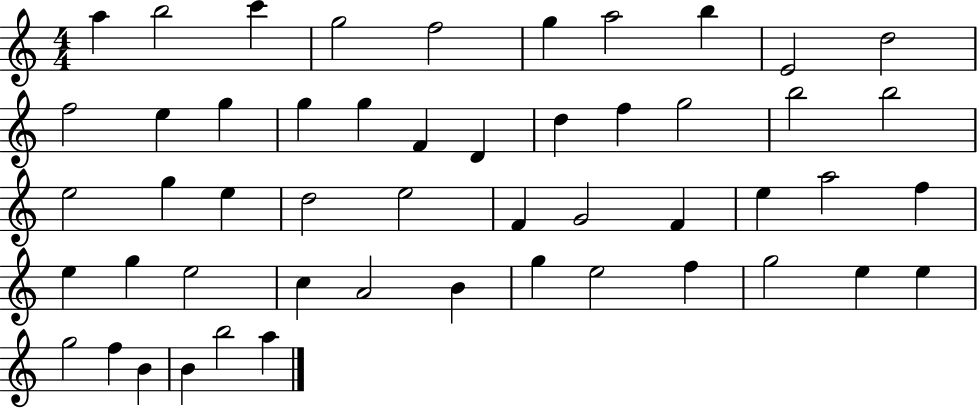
{
  \clef treble
  \numericTimeSignature
  \time 4/4
  \key c \major
  a''4 b''2 c'''4 | g''2 f''2 | g''4 a''2 b''4 | e'2 d''2 | \break f''2 e''4 g''4 | g''4 g''4 f'4 d'4 | d''4 f''4 g''2 | b''2 b''2 | \break e''2 g''4 e''4 | d''2 e''2 | f'4 g'2 f'4 | e''4 a''2 f''4 | \break e''4 g''4 e''2 | c''4 a'2 b'4 | g''4 e''2 f''4 | g''2 e''4 e''4 | \break g''2 f''4 b'4 | b'4 b''2 a''4 | \bar "|."
}